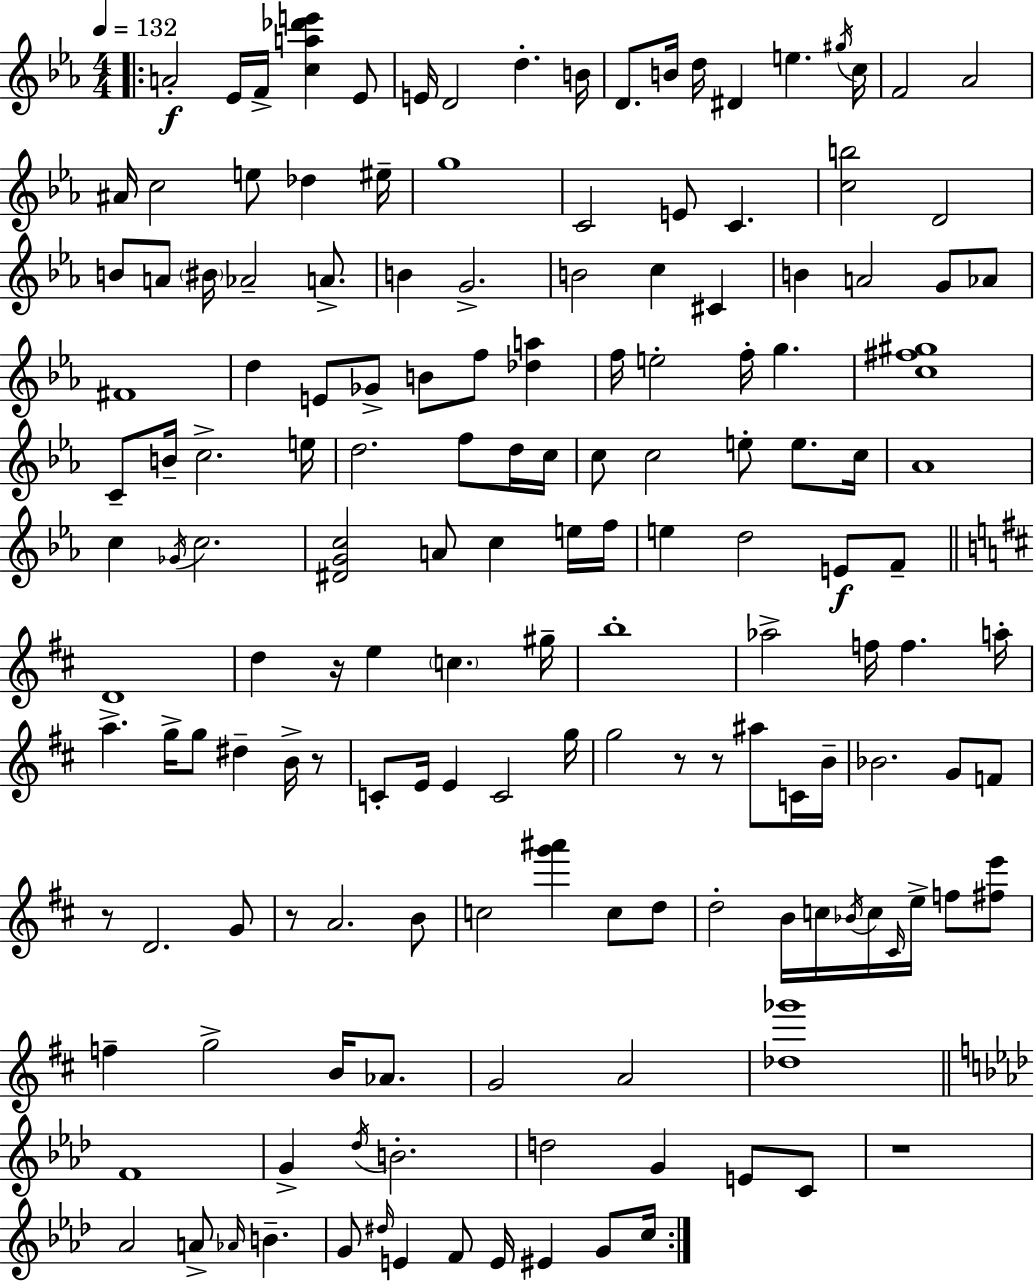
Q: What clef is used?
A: treble